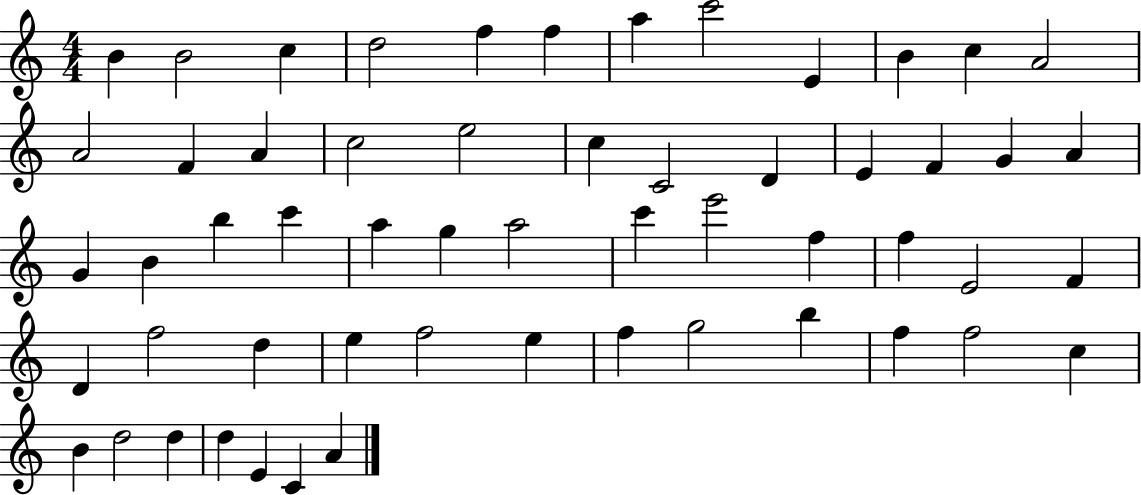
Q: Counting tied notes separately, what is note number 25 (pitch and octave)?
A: G4